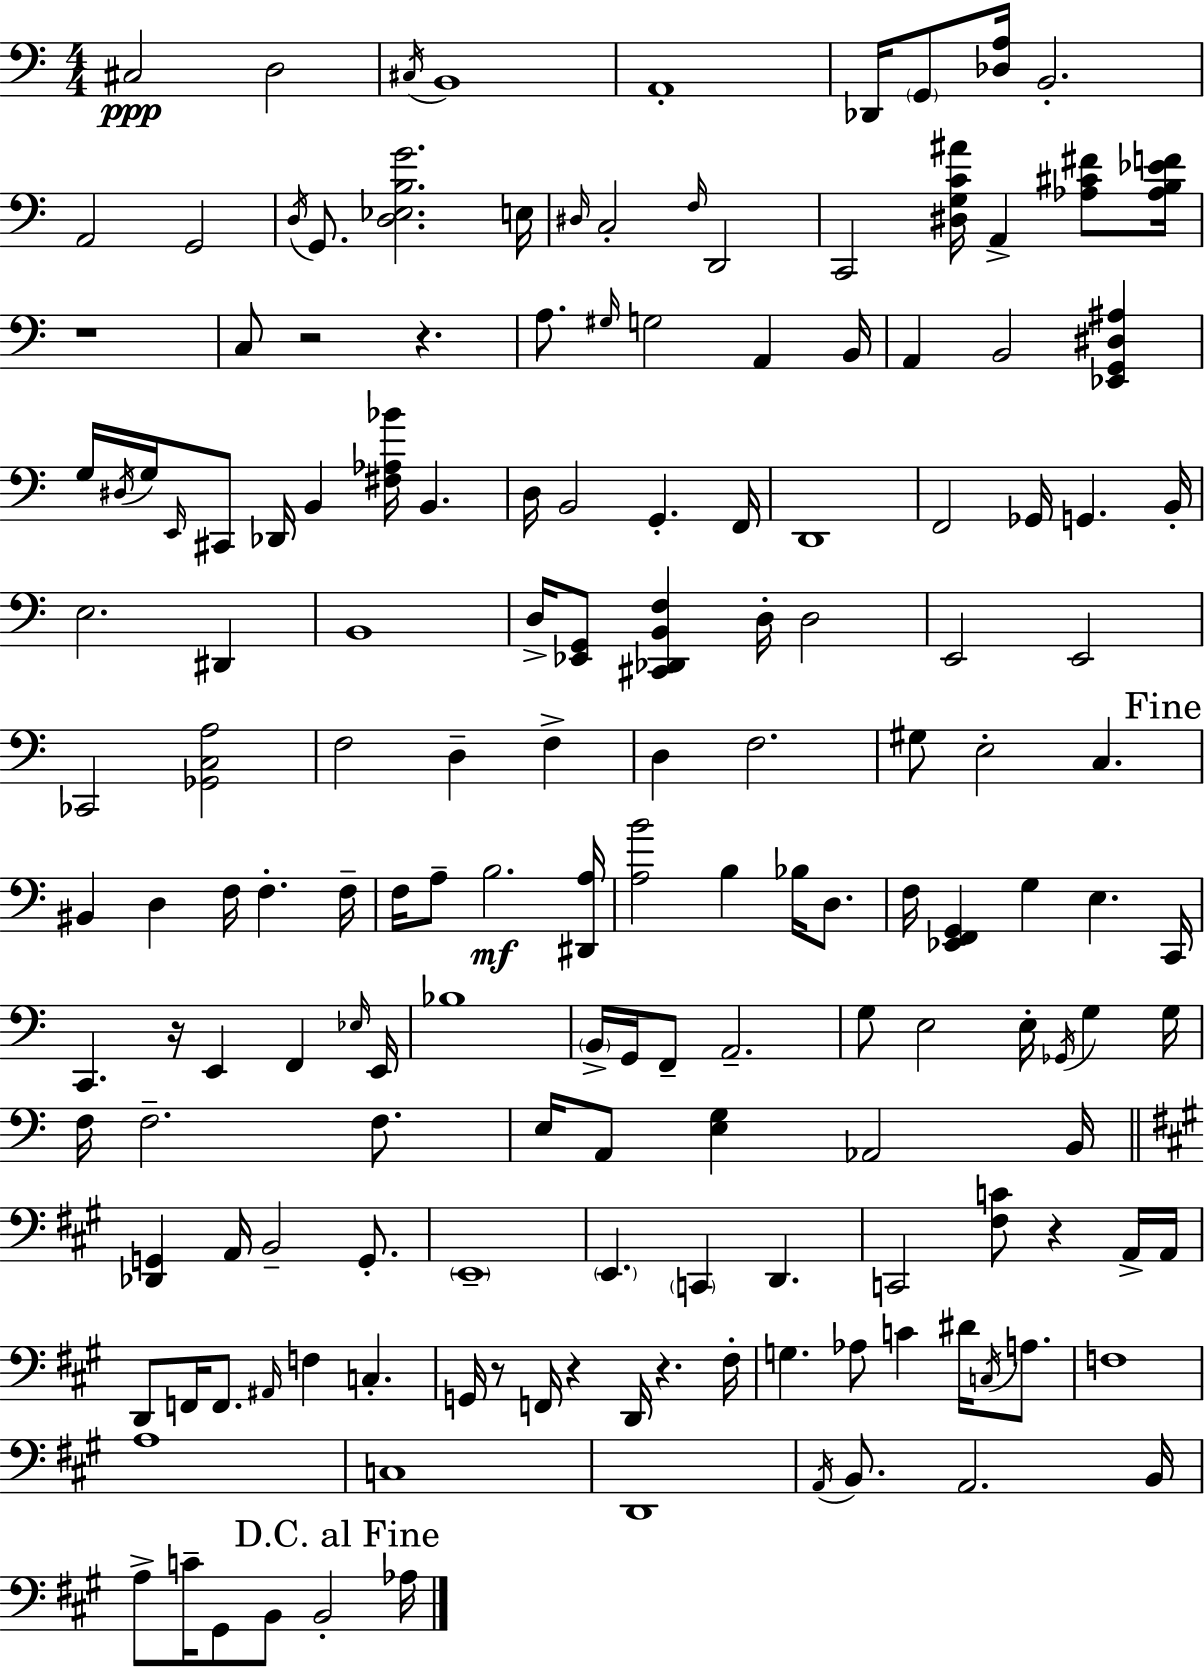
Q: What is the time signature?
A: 4/4